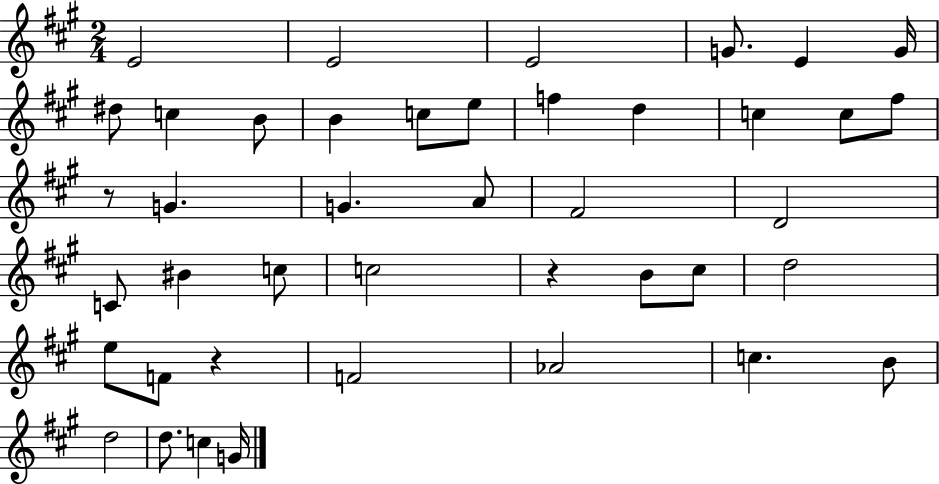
{
  \clef treble
  \numericTimeSignature
  \time 2/4
  \key a \major
  e'2 | e'2 | e'2 | g'8. e'4 g'16 | \break dis''8 c''4 b'8 | b'4 c''8 e''8 | f''4 d''4 | c''4 c''8 fis''8 | \break r8 g'4. | g'4. a'8 | fis'2 | d'2 | \break c'8 bis'4 c''8 | c''2 | r4 b'8 cis''8 | d''2 | \break e''8 f'8 r4 | f'2 | aes'2 | c''4. b'8 | \break d''2 | d''8. c''4 g'16 | \bar "|."
}